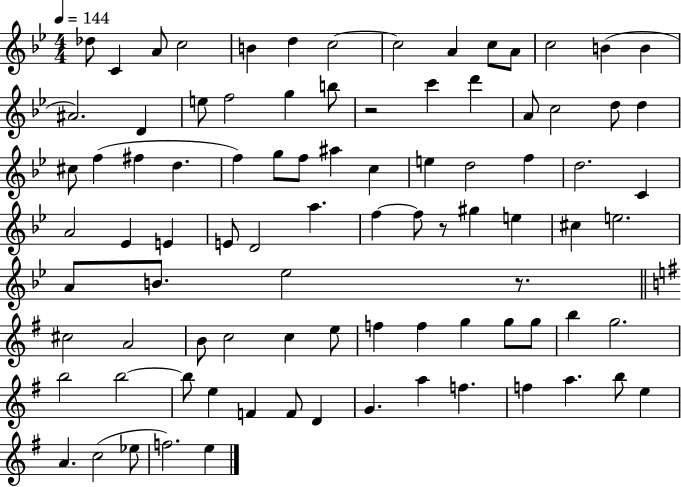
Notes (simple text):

Db5/e C4/q A4/e C5/h B4/q D5/q C5/h C5/h A4/q C5/e A4/e C5/h B4/q B4/q A#4/h. D4/q E5/e F5/h G5/q B5/e R/h C6/q D6/q A4/e C5/h D5/e D5/q C#5/e F5/q F#5/q D5/q. F5/q G5/e F5/e A#5/q C5/q E5/q D5/h F5/q D5/h. C4/q A4/h Eb4/q E4/q E4/e D4/h A5/q. F5/q F5/e R/e G#5/q E5/q C#5/q E5/h. A4/e B4/e. Eb5/h R/e. C#5/h A4/h B4/e C5/h C5/q E5/e F5/q F5/q G5/q G5/e G5/e B5/q G5/h. B5/h B5/h B5/e E5/q F4/q F4/e D4/q G4/q. A5/q F5/q. F5/q A5/q. B5/e E5/q A4/q. C5/h Eb5/e F5/h. E5/q